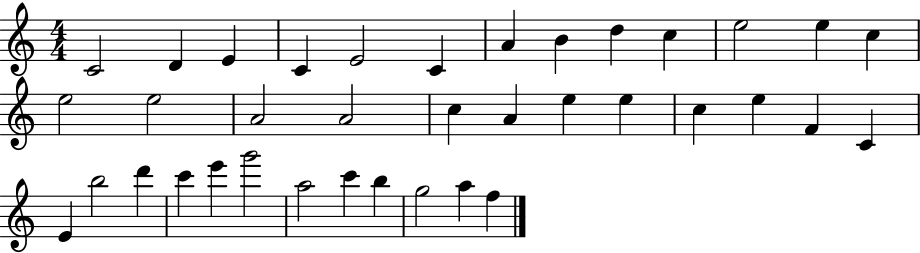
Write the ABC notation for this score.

X:1
T:
M:4/4
L:1/8
K:C
C4 D2 E2 | C2 E4 C2 | A2 B2 d2 c2 | e4 e2 c2 |
e4 e4 | A4 A4 | c2 A2 e2 e2 | c2 e2 F2 C2 |
E2 b4 d'2 | c'2 e'2 g'4 | a4 c'2 b2 | g4 a2 f2 |]